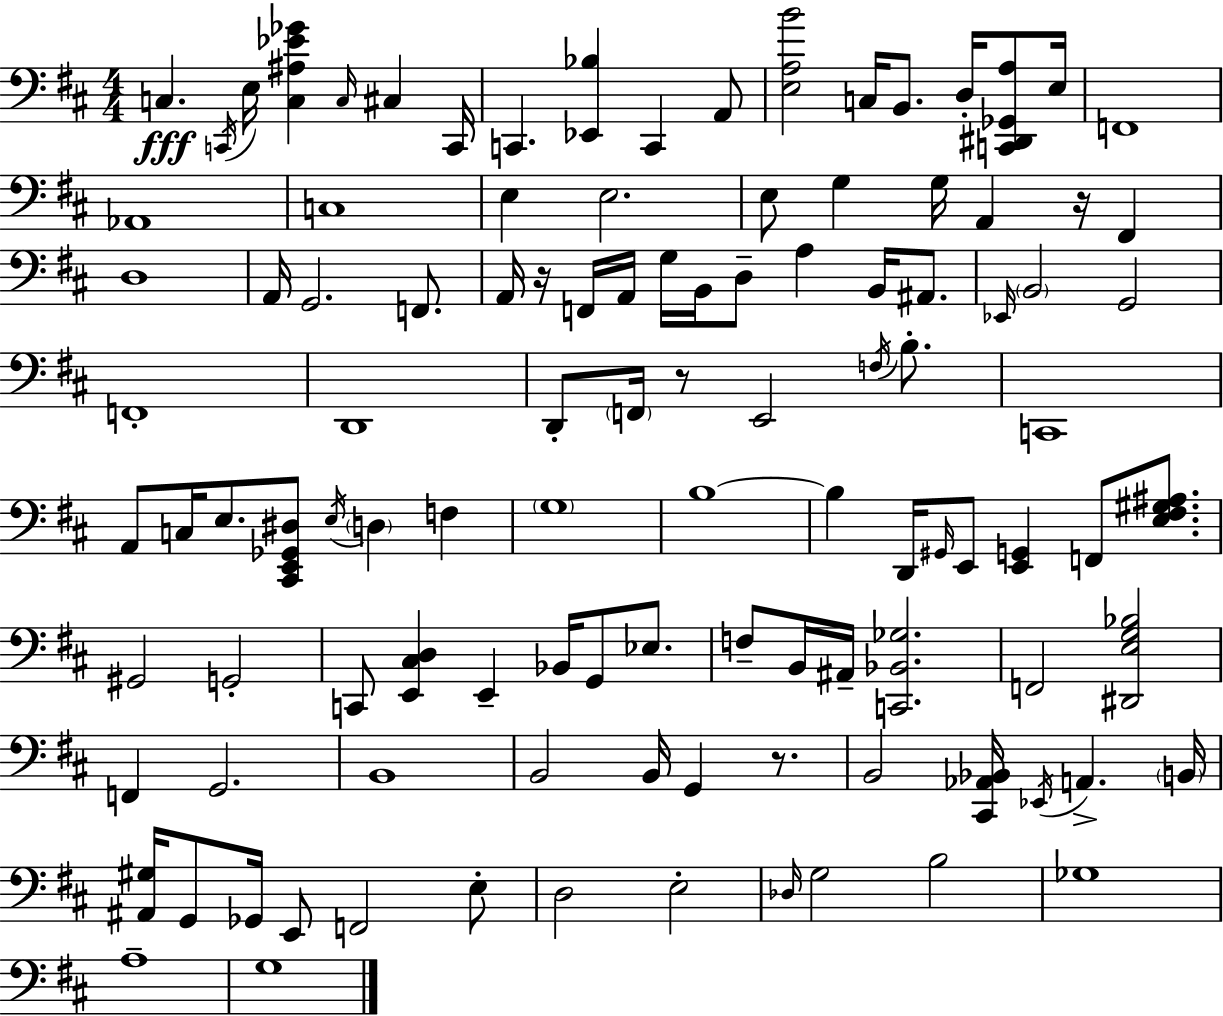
X:1
T:
M:4/4
L:1/8
K:D clef=bass
!fff!=C,3 {/=C,,/2} E,/2 [=C,^A,_E_G]2 {=C,/2} ^C,2 =C,,/2 | =C,,3 [_E,,_B,]2 =C,,2 A,, | [E,A,B]4 =C,/2 B,,3/2 .D,/2 [=C,,^D,,_G,,A,] E,/2 | =F,,8 |
_A,,8 | =C,8 | E,2 E,6 | E, G,2 G,/2 A,,2 z/2 F,,2 |
D,8 | A,,/2 G,,6 =F,,3/2 | A,,/2 z/2 =F,,/2 A,,/2 G,/2 B,,/2 !tenuto!D, A,2 B,,/2 ^A,,3/2 | {_E,,/2} B,,4 G,,4 |
.=F,,8 | D,,8 | .D,, =F,,/2 z E,,4 {/=F,/2} .B,3/2 | =C,,8 |
A,, =C,/2 E,3/2 [^C,,E,,_G,,^D,] {/E,/2} =D,2 =F,2 | G,8 | B,8- | B,2 D,,/2 {^G,,/2} E,, [E,,=G,,]2 =F,, [E,^F,^G,^A,]3/2 |
^G,,4 .=G,,4 | =C,, [E,,^C,D,]2 !tenuto!E,,2 _B,,/2 G,, _E,3/2 | !tenuto!=F, B,,/2 !tenuto!^A,,/2 [=C,,_B,,_G,]6 | =F,,4 [^D,,E,G,_B,]4 |
=F,,2 G,,6 | B,,8 | B,,4 B,,/2 G,,2 z3/2 | B,,4 [C,,_A,,_B,,]/2 {/_E,,/2} !accent!=A,,3 =B,,/2 |
[^A,,^G,]/2 =G,, _G,,/2 E,, =F,,4 .E, | D,4 .E,4 | {_D,/2} G,4 B,4 | _G,8 |
!tenuto!A,8 | G,8 |]